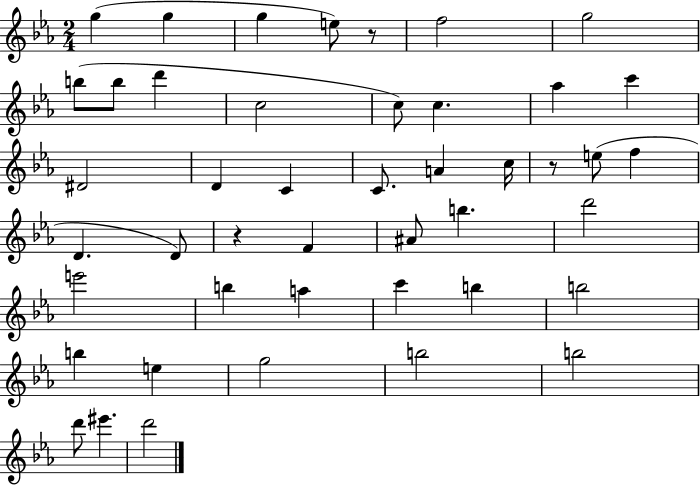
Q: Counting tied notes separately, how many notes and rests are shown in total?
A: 45